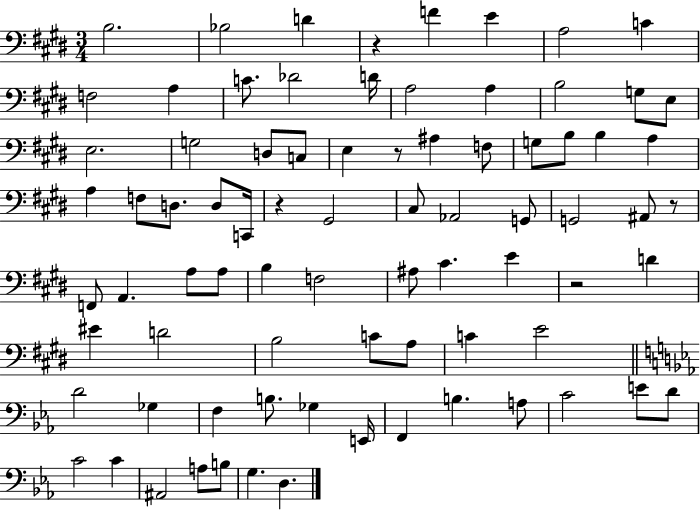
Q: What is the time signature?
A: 3/4